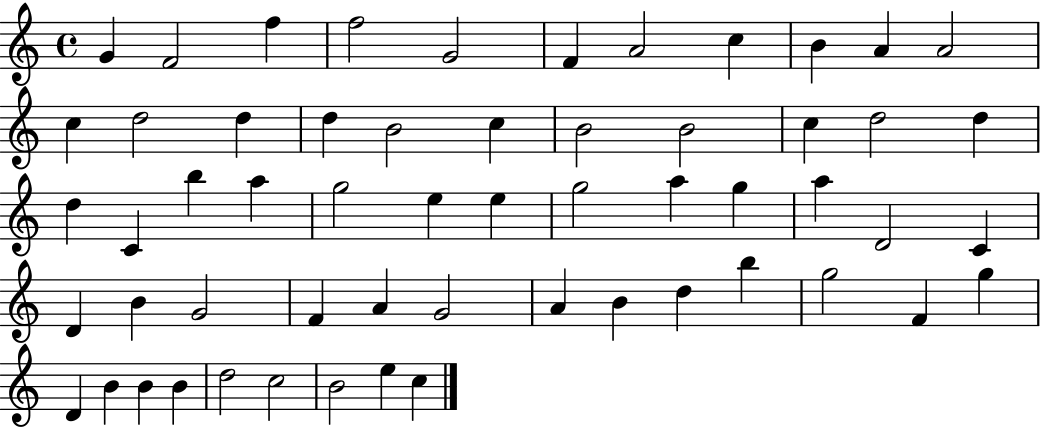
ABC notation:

X:1
T:
M:C
L:1/8
K:C
G2 F4 f2 | f4 G4 | F2 A4 c2 | B2 A2 A4 |
c2 d4 d2 | d2 B4 c2 | B4 B4 | c2 d4 d2 |
d2 C2 b2 a2 | g4 e2 e2 | g4 a2 g2 | a2 D4 C2 |
D2 B2 G4 | F2 A2 G4 | A2 B2 d2 b2 | g4 F2 g2 |
D2 B2 B2 B2 | d4 c4 | B4 e2 c2 |]